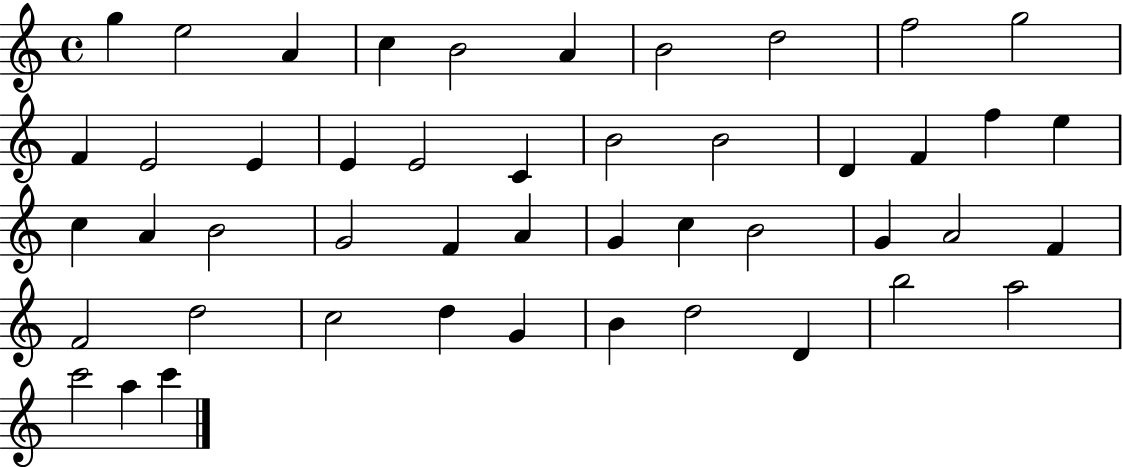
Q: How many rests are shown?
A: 0